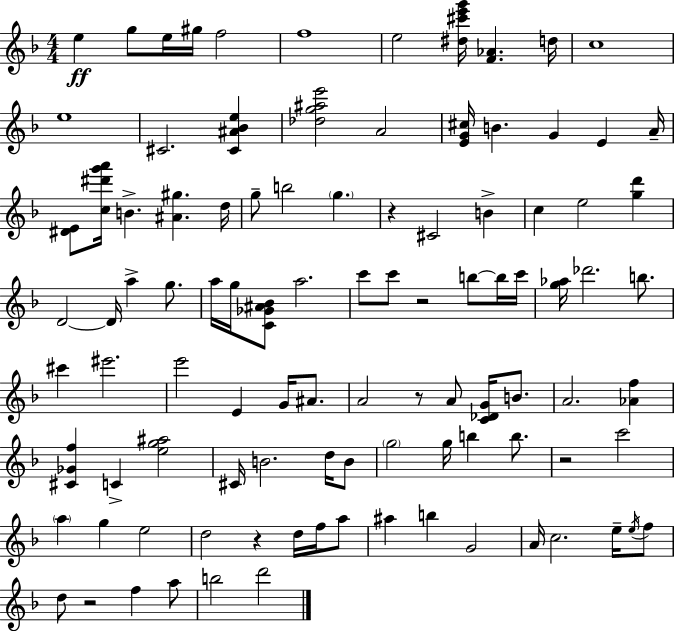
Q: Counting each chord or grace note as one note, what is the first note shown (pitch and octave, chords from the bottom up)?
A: E5